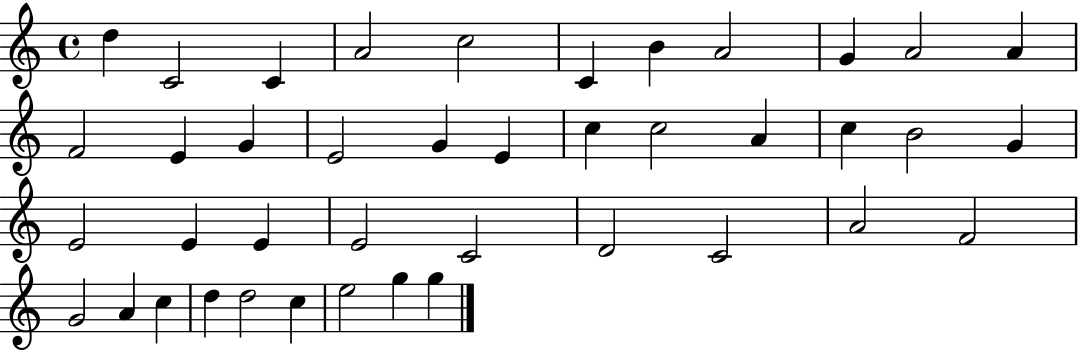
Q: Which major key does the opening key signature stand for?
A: C major